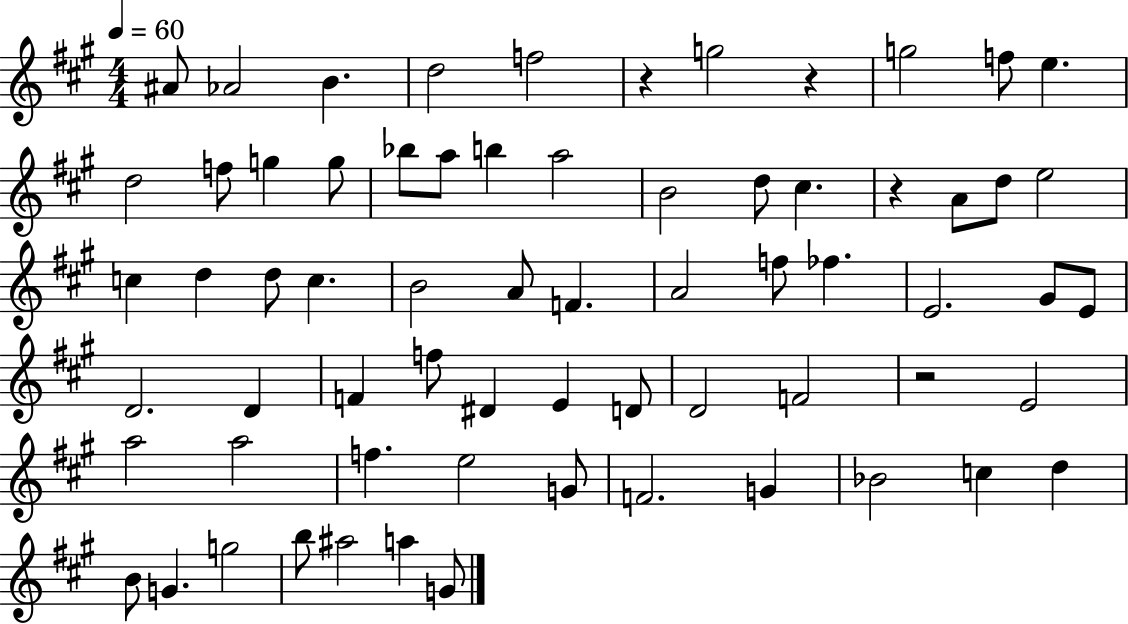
{
  \clef treble
  \numericTimeSignature
  \time 4/4
  \key a \major
  \tempo 4 = 60
  ais'8 aes'2 b'4. | d''2 f''2 | r4 g''2 r4 | g''2 f''8 e''4. | \break d''2 f''8 g''4 g''8 | bes''8 a''8 b''4 a''2 | b'2 d''8 cis''4. | r4 a'8 d''8 e''2 | \break c''4 d''4 d''8 c''4. | b'2 a'8 f'4. | a'2 f''8 fes''4. | e'2. gis'8 e'8 | \break d'2. d'4 | f'4 f''8 dis'4 e'4 d'8 | d'2 f'2 | r2 e'2 | \break a''2 a''2 | f''4. e''2 g'8 | f'2. g'4 | bes'2 c''4 d''4 | \break b'8 g'4. g''2 | b''8 ais''2 a''4 g'8 | \bar "|."
}